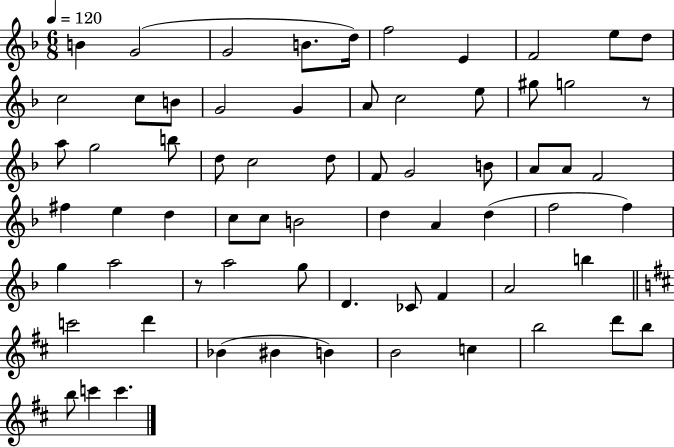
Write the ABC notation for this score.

X:1
T:
M:6/8
L:1/8
Q:1/4=120
K:F
=B2 (G4 | G4 =B3/2 d/2) | f4 E2 | F4 e d |
c4 c =B | G4 G2 | A c4 e | ^g =g4 z |
a g4 =b | d c4 d | F G4 =B | A A F4 |
^f2 e2 d2 | c c =B4 | d2 A2 (d2 | f4 f2) |
g2 a4 | z a4 g | D3 _C F2 | A4 =b2 ||
K:D
=c'4 d'2 | (_B2 ^B2 =B2) | B4 =c2 | b4 d' b |
b =c'2 =c'3 |]